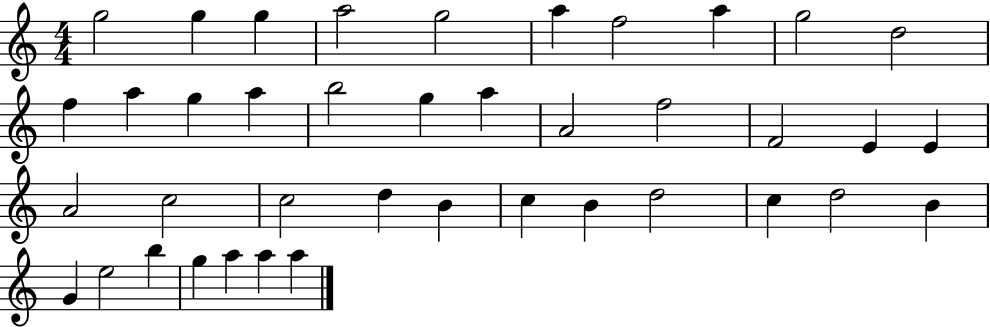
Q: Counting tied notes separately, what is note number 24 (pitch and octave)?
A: C5